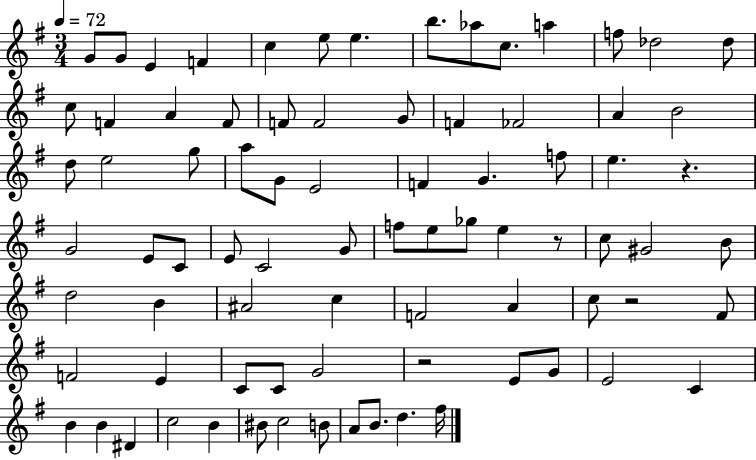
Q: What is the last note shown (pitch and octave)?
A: F#5